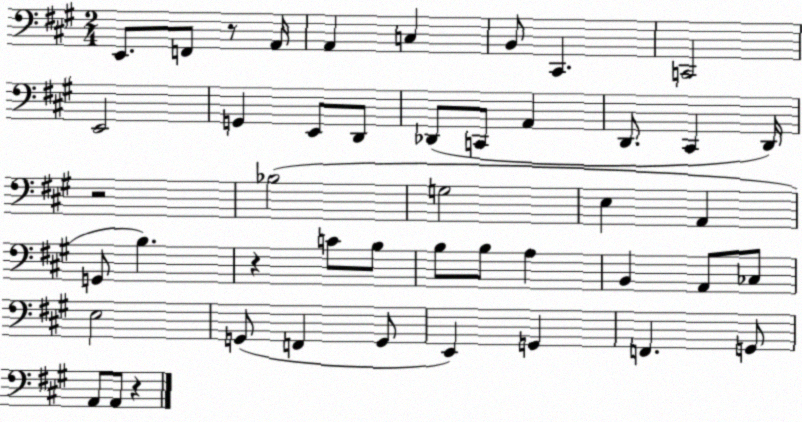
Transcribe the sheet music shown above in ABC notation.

X:1
T:
M:2/4
L:1/8
K:A clef=bass
E,,3/2 =F,, z A,,/2 | A,,2 =C,2 | B,, C,,3 | =C,,4 |
E,,4 | =G,,2 E,, D,, | (_D,, =C,, A,,2 | D,,3/2 C,,2 D,,/2) |
z4 | (_B,4 | =G,4 | E,2 A,,2 |
=G,, B,3) | z2 =C B, | B, B, A,2 | B,,2 A,, _C, |
E,4 | (=G,, =F,,2 =G,, | E,,2) =G,,2 | =F,,3 =G,, |
A,, A,, z2 |]